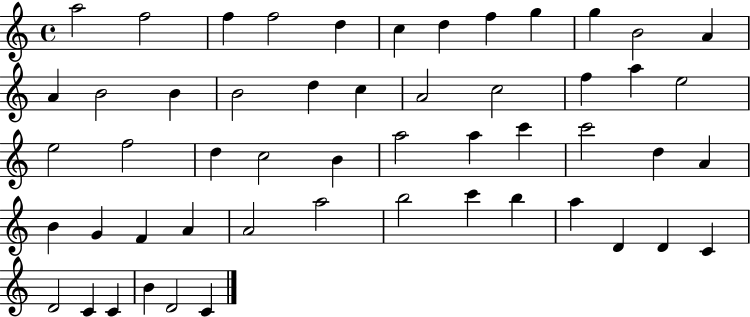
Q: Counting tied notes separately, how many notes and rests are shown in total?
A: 53